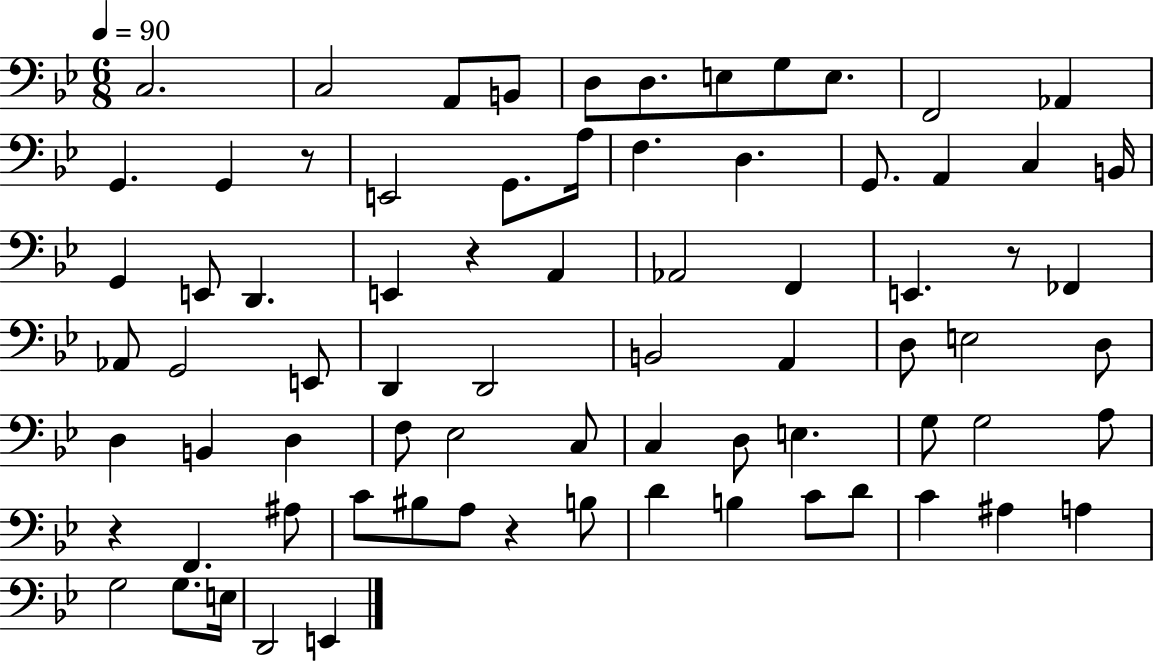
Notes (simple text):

C3/h. C3/h A2/e B2/e D3/e D3/e. E3/e G3/e E3/e. F2/h Ab2/q G2/q. G2/q R/e E2/h G2/e. A3/s F3/q. D3/q. G2/e. A2/q C3/q B2/s G2/q E2/e D2/q. E2/q R/q A2/q Ab2/h F2/q E2/q. R/e Fb2/q Ab2/e G2/h E2/e D2/q D2/h B2/h A2/q D3/e E3/h D3/e D3/q B2/q D3/q F3/e Eb3/h C3/e C3/q D3/e E3/q. G3/e G3/h A3/e R/q F2/q. A#3/e C4/e B#3/e A3/e R/q B3/e D4/q B3/q C4/e D4/e C4/q A#3/q A3/q G3/h G3/e. E3/s D2/h E2/q